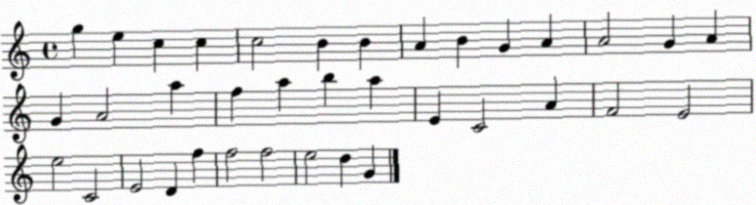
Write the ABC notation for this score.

X:1
T:
M:C
L:1/8
K:C
g2 e2 c2 c2 | c4 B2 B2 | A2 B2 G2 A2 | A4 G2 A2 |
G2 A4 a2 | f2 a2 b2 a2 | E2 C4 A2 | F4 E4 |
e4 C4 | E4 D2 f2 | f4 f4 | e4 d2 G2 |]